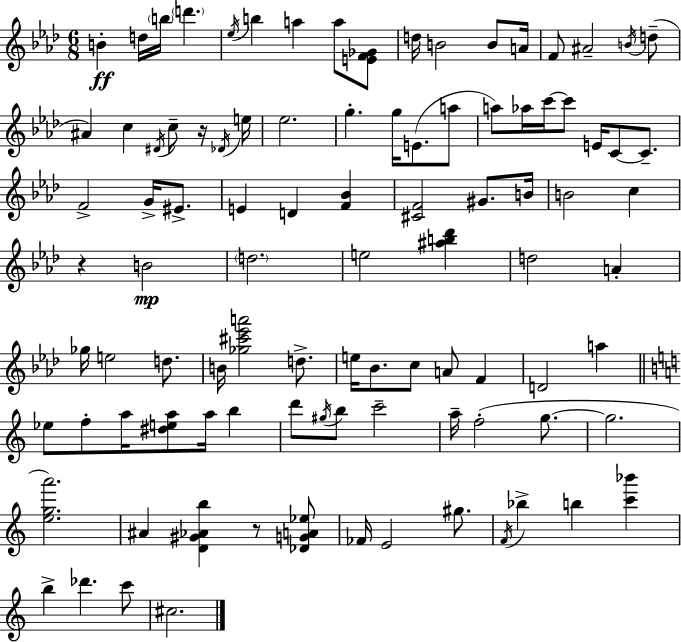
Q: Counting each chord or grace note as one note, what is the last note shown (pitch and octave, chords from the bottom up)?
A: C#5